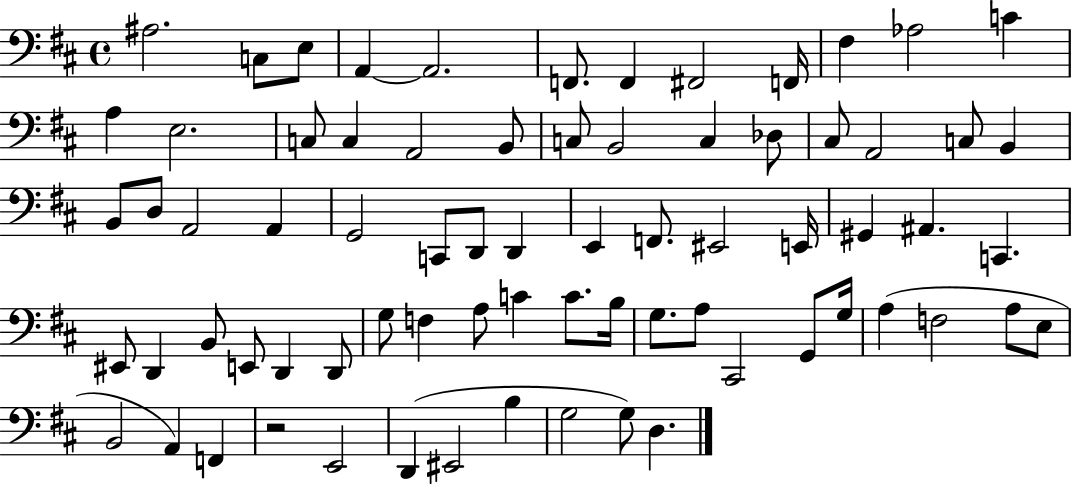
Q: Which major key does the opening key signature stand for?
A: D major